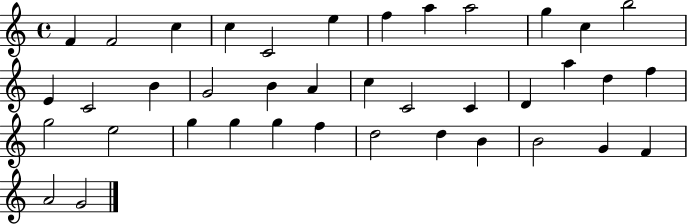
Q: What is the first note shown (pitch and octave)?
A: F4